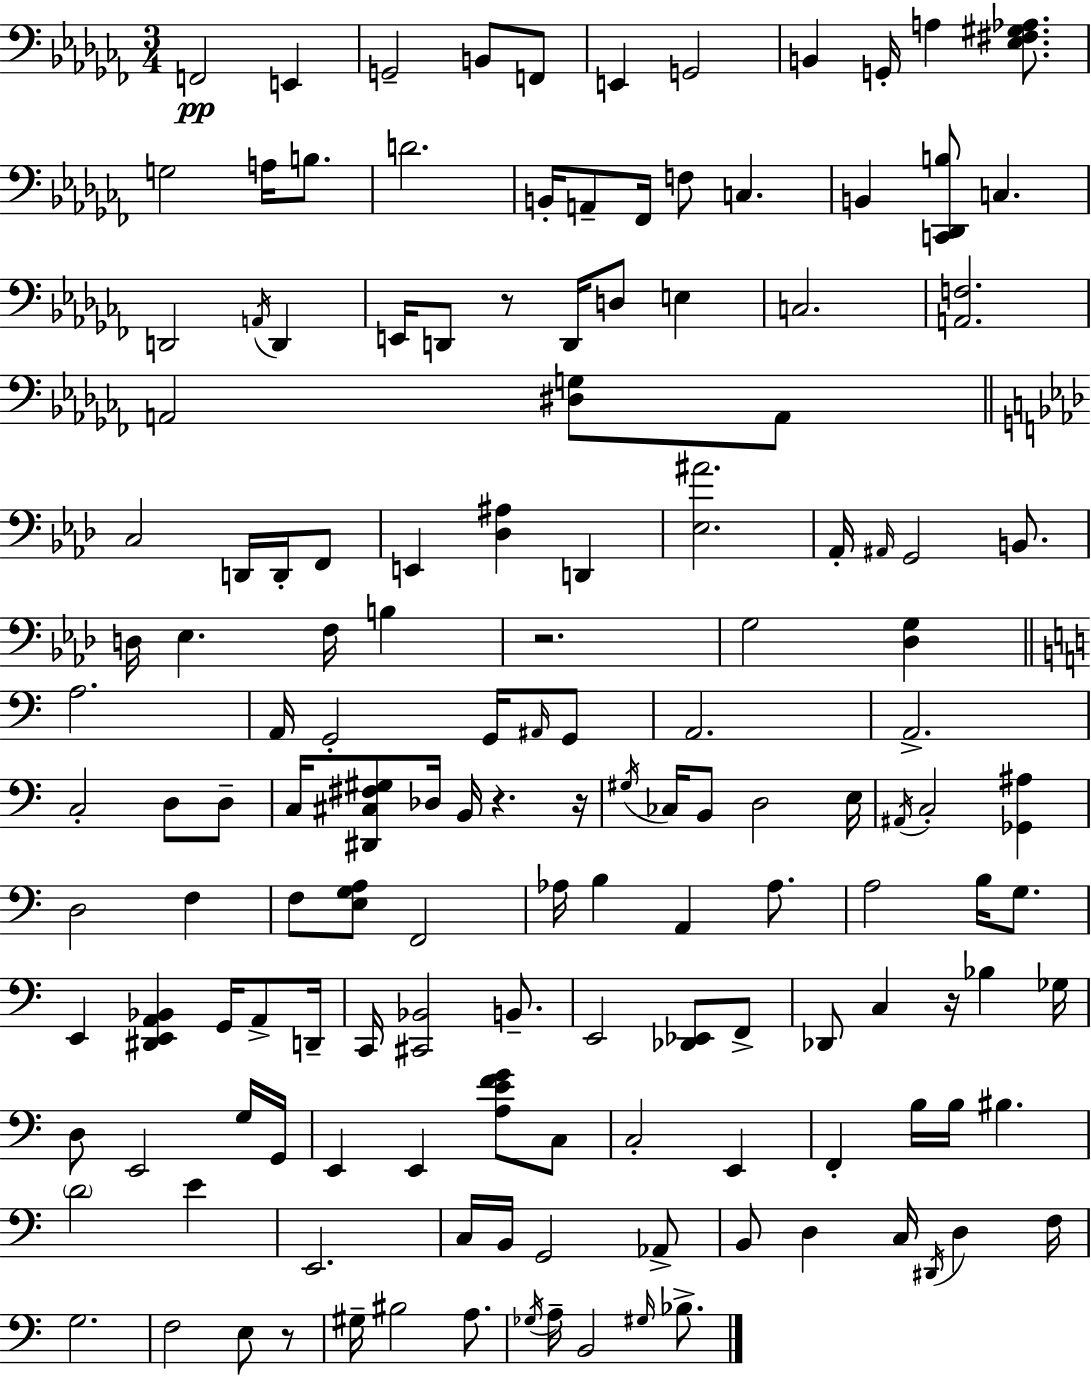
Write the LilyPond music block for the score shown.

{
  \clef bass
  \numericTimeSignature
  \time 3/4
  \key aes \minor
  f,2\pp e,4 | g,2-- b,8 f,8 | e,4 g,2 | b,4 g,16-. a4 <ees fis gis aes>8. | \break g2 a16 b8. | d'2. | b,16-. a,8-- fes,16 f8 c4. | b,4 <c, des, b>8 c4. | \break d,2 \acciaccatura { a,16 } d,4 | e,16 d,8 r8 d,16 d8 e4 | c2. | <a, f>2. | \break a,2 <dis g>8 a,8 | \bar "||" \break \key f \minor c2 d,16 d,16-. f,8 | e,4 <des ais>4 d,4 | <ees ais'>2. | aes,16-. \grace { ais,16 } g,2 b,8. | \break d16 ees4. f16 b4 | r2. | g2 <des g>4 | \bar "||" \break \key a \minor a2. | a,16 g,2-. g,16 \grace { ais,16 } g,8 | a,2. | a,2.-> | \break c2-. d8 d8-- | c16 <dis, cis fis gis>8 des16 b,16 r4. r16 | \acciaccatura { gis16 } ces16 b,8 d2 e16 | \acciaccatura { ais,16 } c2-. <ges, ais>4 | \break d2 f4 | f8 <e g a>8 f,2 | aes16 b4 a,4 aes8. | a2 b16 g8. | \break e,4 <dis, e, a, bes,>4 g,16 a,8-> d,16-- | c,16 <cis, bes,>2 b,8.-- | e,2 <des, ees,>8 f,8-> | des,8 c4 r16 bes4 ges16 | \break d8 e,2 g16 g,16 | e,4 e,4 <a e' f' g'>8 c8 | c2-. e,4 | f,4-. b16 b16 bis4. | \break \parenthesize d'2 e'4 | e,2. | c16 b,16 g,2 aes,8-> | b,8 d4 c16 \acciaccatura { dis,16 } d4 f16 | \break g2. | f2 e8 r8 | gis16-- bis2 a8. | \acciaccatura { ges16 } a16-- b,2 \grace { gis16 } bes8.-> | \break \bar "|."
}